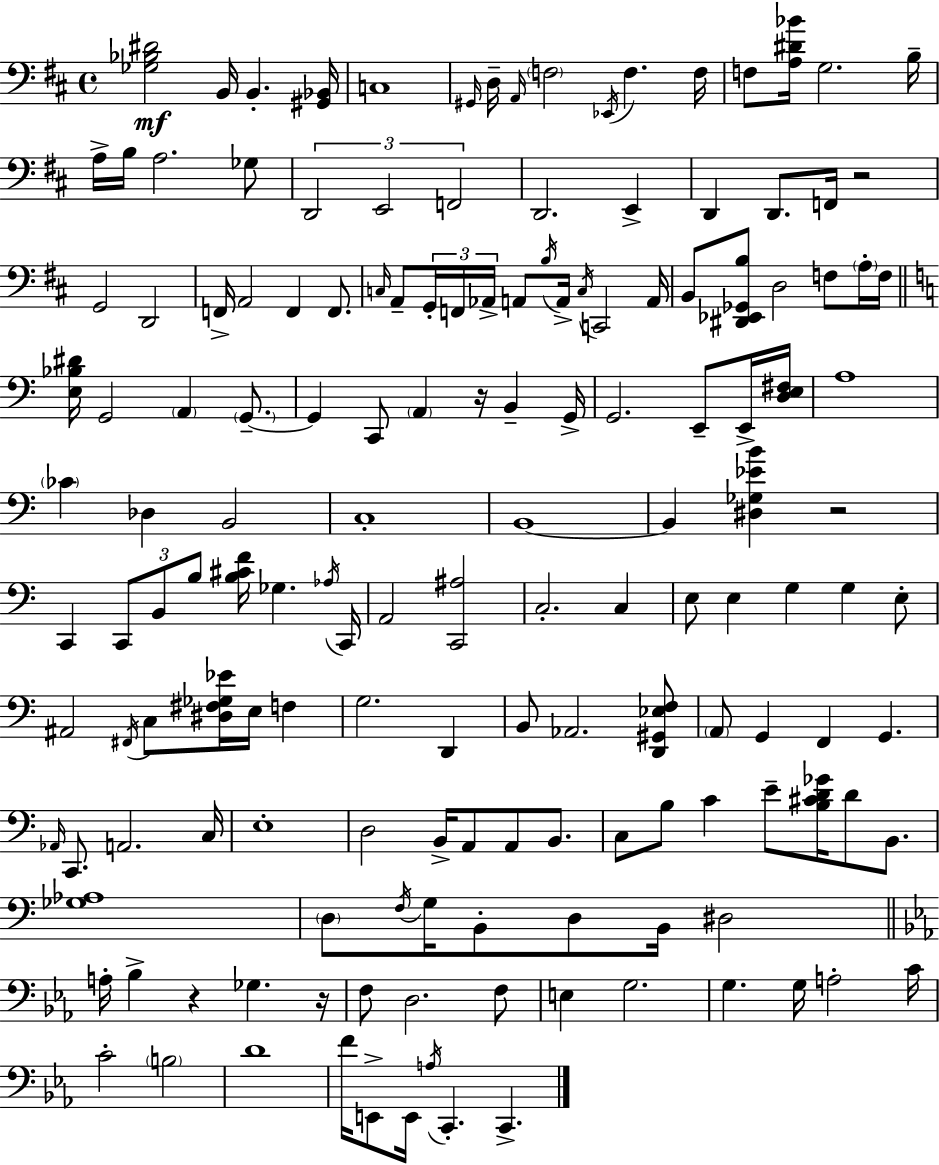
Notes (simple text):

[Gb3,Bb3,D#4]/h B2/s B2/q. [G#2,Bb2]/s C3/w {G#2/s} D3/s {A2/s} F3/h {Eb2/s} F3/q. F3/s F3/e [A3,D#4,Bb4]/s G3/h. B3/s A3/s B3/s A3/h. Gb3/e 3(D2/h E2/h F2/h) D2/h. E2/q D2/q D2/e. F2/s R/h G2/h D2/h F2/s A2/h F2/q F2/e. {C3/s} A2/e 3(G2/s F2/s Ab2/s) A2/e {B3/s} A2/s {C3/s} C2/h A2/s B2/e [D#2,Eb2,Gb2,B3]/e D3/h F3/e A3/s F3/s [E3,Bb3,D#4]/s G2/h A2/q G2/e. G2/q C2/e A2/q R/s B2/q G2/s G2/h. E2/e E2/s [D3,E3,F#3]/s A3/w Cb4/q Db3/q B2/h C3/w B2/w B2/q [D#3,Gb3,Eb4,B4]/q R/h C2/q 3(C2/e B2/e B3/e) [B3,C#4,F4]/s Gb3/q. {Ab3/s} C2/s A2/h [C2,A#3]/h C3/h. C3/q E3/e E3/q G3/q G3/q E3/e A#2/h {F#2/s} C3/e [D#3,F#3,Gb3,Eb4]/s E3/s F3/q G3/h. D2/q B2/e Ab2/h. [D2,G#2,Eb3,F3]/e A2/e G2/q F2/q G2/q. {Ab2/s} C2/e. A2/h. C3/s E3/w D3/h B2/s A2/e A2/e B2/e. C3/e B3/e C4/q E4/e [B3,C#4,D4,Gb4]/s D4/e B2/e. [Gb3,Ab3]/w D3/e {F3/s} G3/s B2/e D3/e B2/s D#3/h A3/s Bb3/q R/q Gb3/q. R/s F3/e D3/h. F3/e E3/q G3/h. G3/q. G3/s A3/h C4/s C4/h B3/h D4/w F4/s E2/e E2/s {A3/s} C2/q. C2/q.